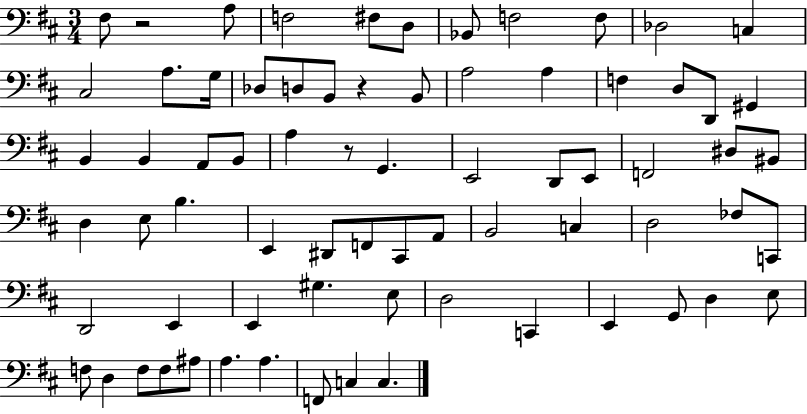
{
  \clef bass
  \numericTimeSignature
  \time 3/4
  \key d \major
  fis8 r2 a8 | f2 fis8 d8 | bes,8 f2 f8 | des2 c4 | \break cis2 a8. g16 | des8 d8 b,8 r4 b,8 | a2 a4 | f4 d8 d,8 gis,4 | \break b,4 b,4 a,8 b,8 | a4 r8 g,4. | e,2 d,8 e,8 | f,2 dis8 bis,8 | \break d4 e8 b4. | e,4 dis,8 f,8 cis,8 a,8 | b,2 c4 | d2 fes8 c,8 | \break d,2 e,4 | e,4 gis4. e8 | d2 c,4 | e,4 g,8 d4 e8 | \break f8 d4 f8 f8 ais8 | a4. a4. | f,8 c4 c4. | \bar "|."
}